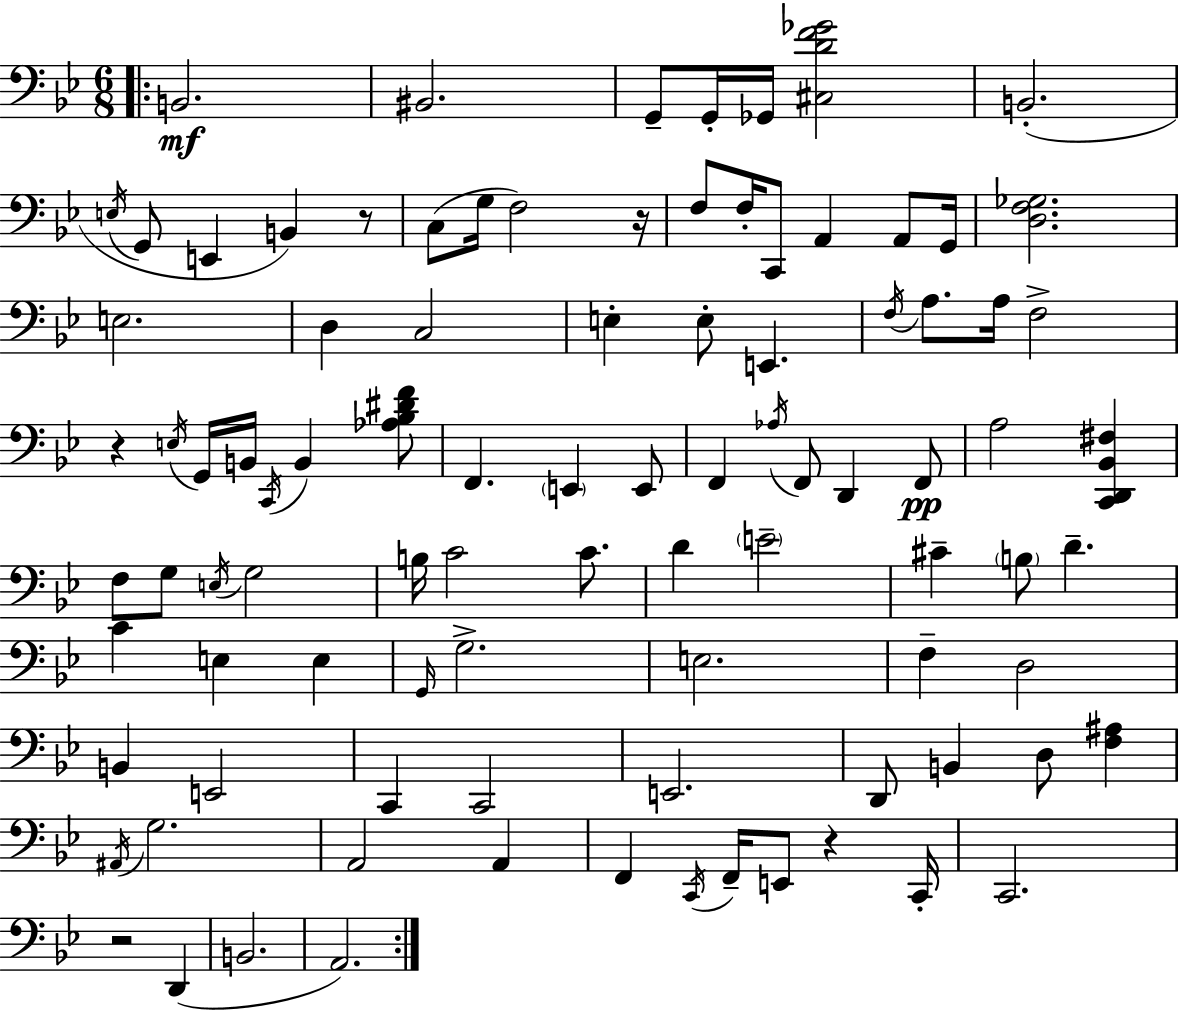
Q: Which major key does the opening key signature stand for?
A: Bb major